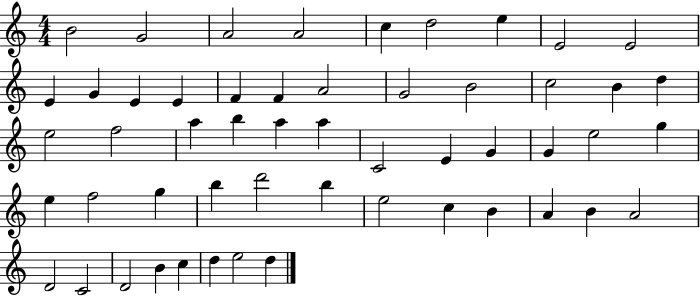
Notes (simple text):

B4/h G4/h A4/h A4/h C5/q D5/h E5/q E4/h E4/h E4/q G4/q E4/q E4/q F4/q F4/q A4/h G4/h B4/h C5/h B4/q D5/q E5/h F5/h A5/q B5/q A5/q A5/q C4/h E4/q G4/q G4/q E5/h G5/q E5/q F5/h G5/q B5/q D6/h B5/q E5/h C5/q B4/q A4/q B4/q A4/h D4/h C4/h D4/h B4/q C5/q D5/q E5/h D5/q